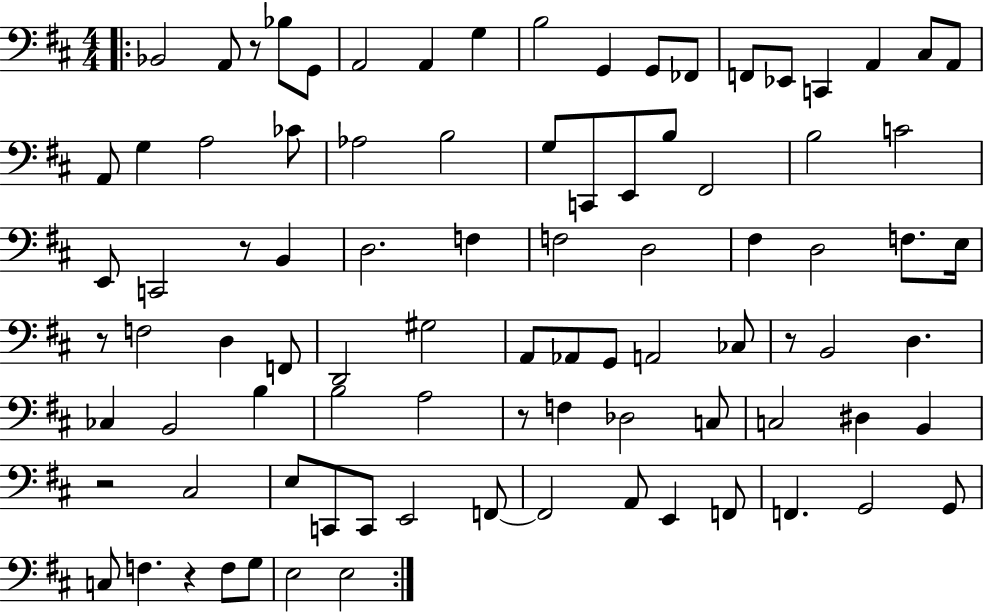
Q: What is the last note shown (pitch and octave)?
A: E3